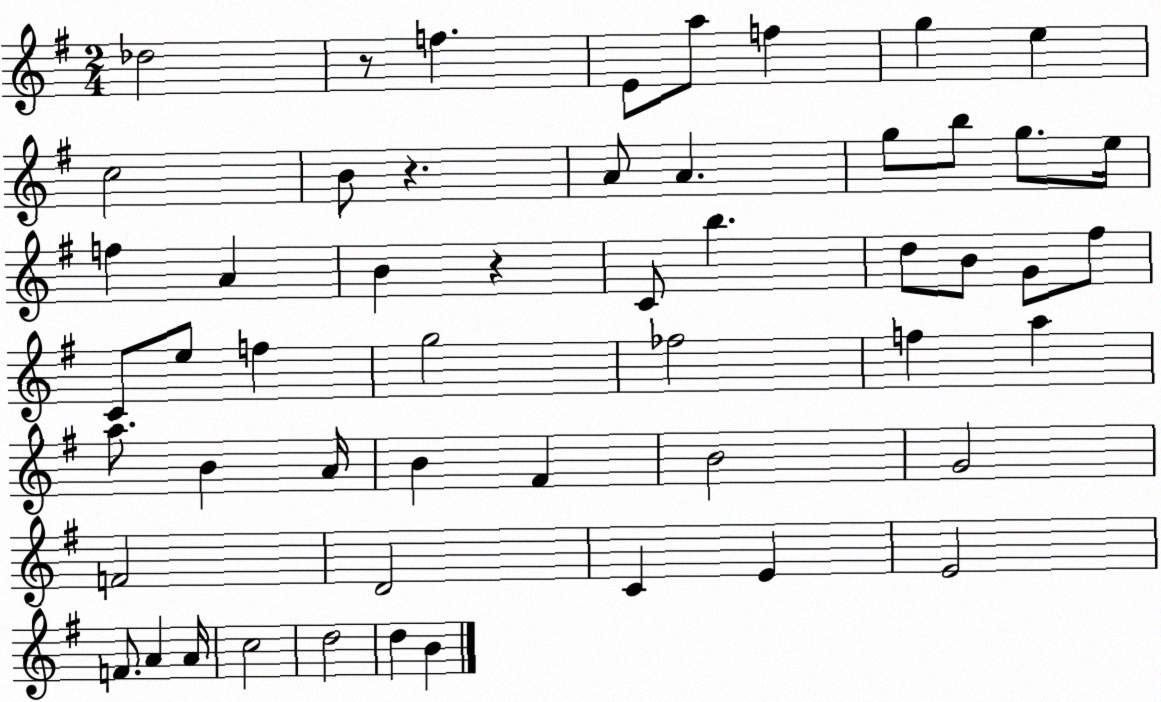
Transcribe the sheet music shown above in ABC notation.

X:1
T:
M:2/4
L:1/8
K:G
_d4 | z =f3 | E a =f2 | g2 e2 |
c4 | B z3 | A A3 | g b g3/2 e/2 |
=f2 A2 | B2 z2 | C b3 | d B G f |
C e =f2 | g4 | _f4 | =f2 a2 |
a3/2 B2 A/2 | B2 F2 | B4 | G4 |
=F4 | D4 | C2 E2 | E4 |
=F3/2 A2 A/2 | c4 | d4 | d2 B2 |]